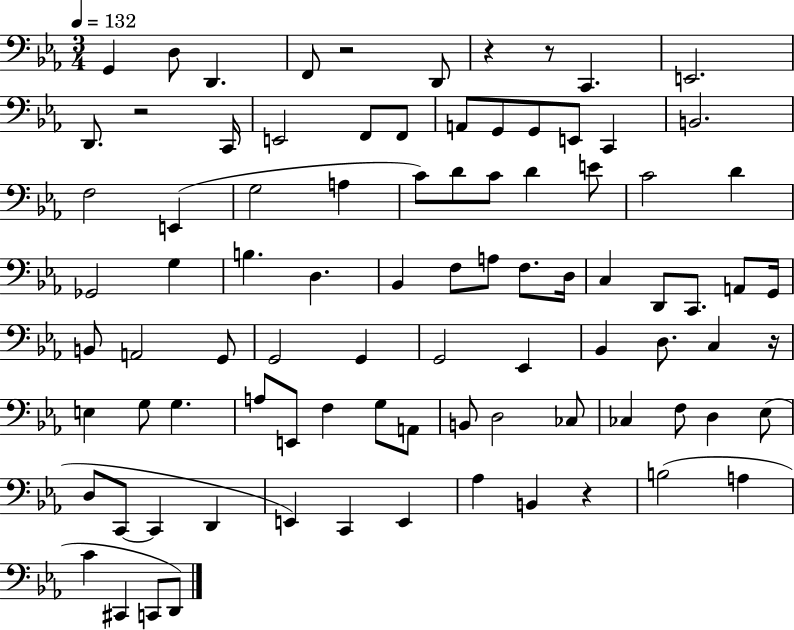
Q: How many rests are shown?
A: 6